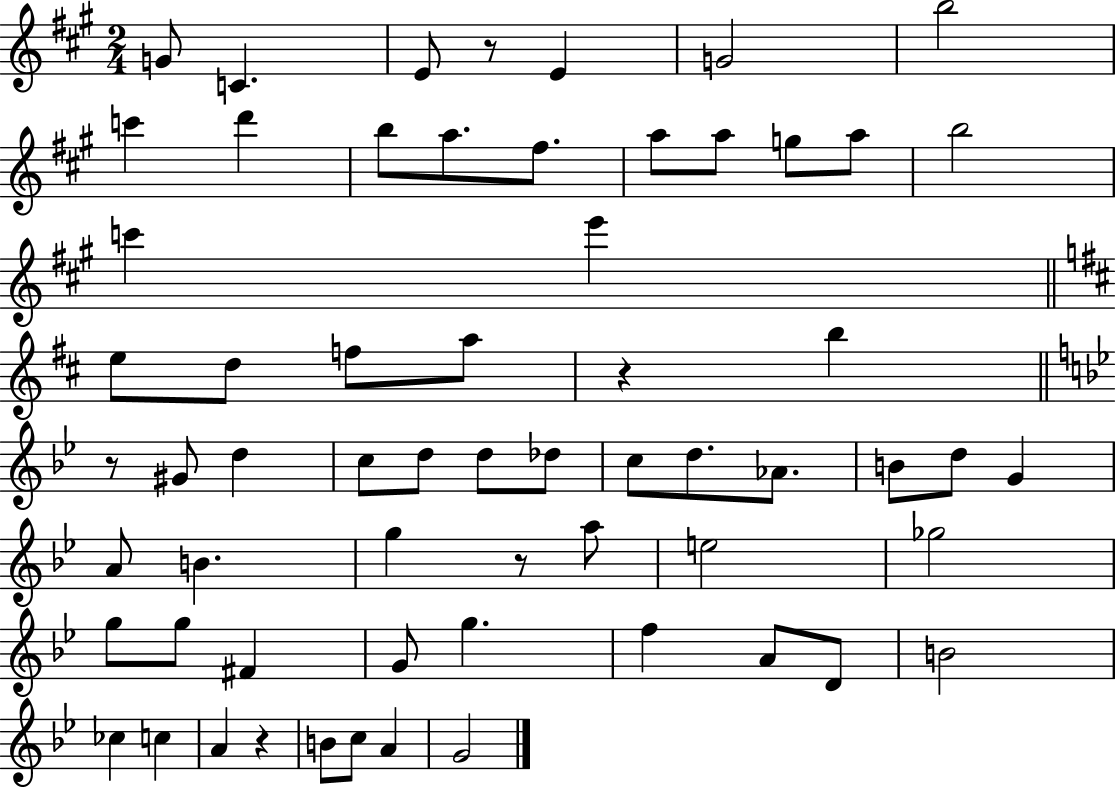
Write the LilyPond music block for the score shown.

{
  \clef treble
  \numericTimeSignature
  \time 2/4
  \key a \major
  g'8 c'4. | e'8 r8 e'4 | g'2 | b''2 | \break c'''4 d'''4 | b''8 a''8. fis''8. | a''8 a''8 g''8 a''8 | b''2 | \break c'''4 e'''4 | \bar "||" \break \key b \minor e''8 d''8 f''8 a''8 | r4 b''4 | \bar "||" \break \key bes \major r8 gis'8 d''4 | c''8 d''8 d''8 des''8 | c''8 d''8. aes'8. | b'8 d''8 g'4 | \break a'8 b'4. | g''4 r8 a''8 | e''2 | ges''2 | \break g''8 g''8 fis'4 | g'8 g''4. | f''4 a'8 d'8 | b'2 | \break ces''4 c''4 | a'4 r4 | b'8 c''8 a'4 | g'2 | \break \bar "|."
}